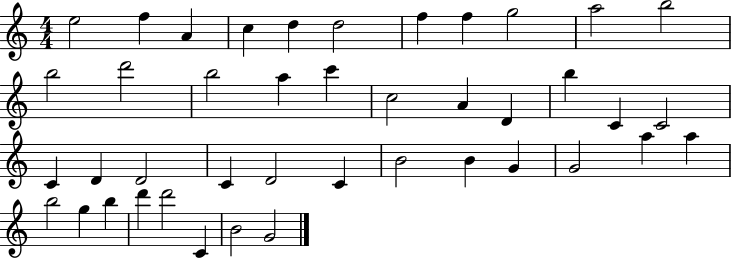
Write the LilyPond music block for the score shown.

{
  \clef treble
  \numericTimeSignature
  \time 4/4
  \key c \major
  e''2 f''4 a'4 | c''4 d''4 d''2 | f''4 f''4 g''2 | a''2 b''2 | \break b''2 d'''2 | b''2 a''4 c'''4 | c''2 a'4 d'4 | b''4 c'4 c'2 | \break c'4 d'4 d'2 | c'4 d'2 c'4 | b'2 b'4 g'4 | g'2 a''4 a''4 | \break b''2 g''4 b''4 | d'''4 d'''2 c'4 | b'2 g'2 | \bar "|."
}